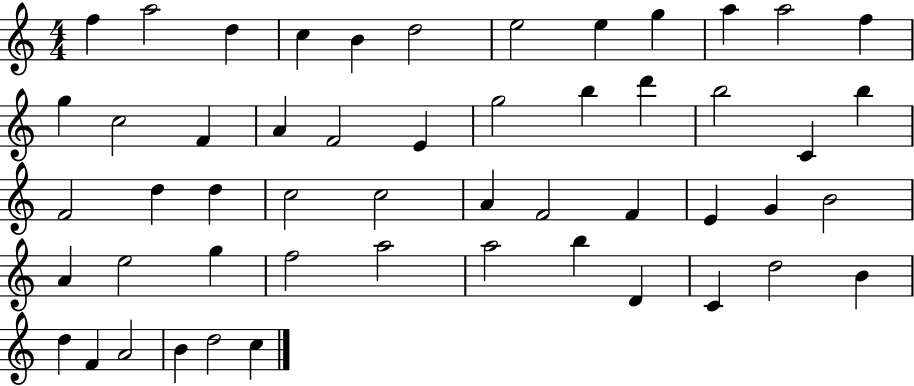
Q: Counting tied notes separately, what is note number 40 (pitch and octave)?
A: A5